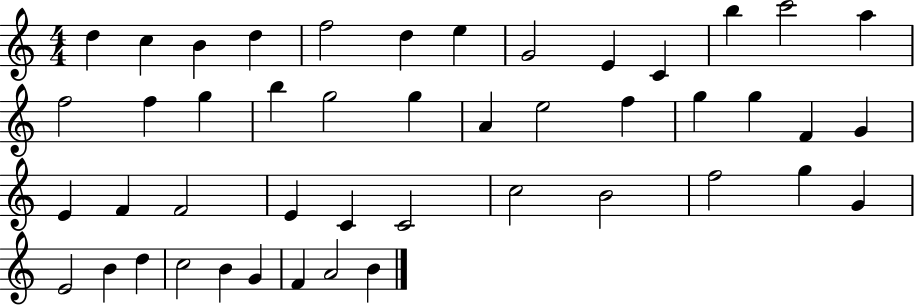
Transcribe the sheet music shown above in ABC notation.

X:1
T:
M:4/4
L:1/8
K:C
d2 c2 B2 d2 | f4 d2 e2 | G4 E2 C2 | b2 c'4 a2 |
f4 f2 g2 | b2 g4 g2 | A2 e4 f2 | g2 g2 F2 G2 |
E2 F2 F4 | E2 C2 C4 | c4 B4 | f4 g2 G2 |
E4 B2 d2 | c4 B2 G2 | F2 A4 B2 |]